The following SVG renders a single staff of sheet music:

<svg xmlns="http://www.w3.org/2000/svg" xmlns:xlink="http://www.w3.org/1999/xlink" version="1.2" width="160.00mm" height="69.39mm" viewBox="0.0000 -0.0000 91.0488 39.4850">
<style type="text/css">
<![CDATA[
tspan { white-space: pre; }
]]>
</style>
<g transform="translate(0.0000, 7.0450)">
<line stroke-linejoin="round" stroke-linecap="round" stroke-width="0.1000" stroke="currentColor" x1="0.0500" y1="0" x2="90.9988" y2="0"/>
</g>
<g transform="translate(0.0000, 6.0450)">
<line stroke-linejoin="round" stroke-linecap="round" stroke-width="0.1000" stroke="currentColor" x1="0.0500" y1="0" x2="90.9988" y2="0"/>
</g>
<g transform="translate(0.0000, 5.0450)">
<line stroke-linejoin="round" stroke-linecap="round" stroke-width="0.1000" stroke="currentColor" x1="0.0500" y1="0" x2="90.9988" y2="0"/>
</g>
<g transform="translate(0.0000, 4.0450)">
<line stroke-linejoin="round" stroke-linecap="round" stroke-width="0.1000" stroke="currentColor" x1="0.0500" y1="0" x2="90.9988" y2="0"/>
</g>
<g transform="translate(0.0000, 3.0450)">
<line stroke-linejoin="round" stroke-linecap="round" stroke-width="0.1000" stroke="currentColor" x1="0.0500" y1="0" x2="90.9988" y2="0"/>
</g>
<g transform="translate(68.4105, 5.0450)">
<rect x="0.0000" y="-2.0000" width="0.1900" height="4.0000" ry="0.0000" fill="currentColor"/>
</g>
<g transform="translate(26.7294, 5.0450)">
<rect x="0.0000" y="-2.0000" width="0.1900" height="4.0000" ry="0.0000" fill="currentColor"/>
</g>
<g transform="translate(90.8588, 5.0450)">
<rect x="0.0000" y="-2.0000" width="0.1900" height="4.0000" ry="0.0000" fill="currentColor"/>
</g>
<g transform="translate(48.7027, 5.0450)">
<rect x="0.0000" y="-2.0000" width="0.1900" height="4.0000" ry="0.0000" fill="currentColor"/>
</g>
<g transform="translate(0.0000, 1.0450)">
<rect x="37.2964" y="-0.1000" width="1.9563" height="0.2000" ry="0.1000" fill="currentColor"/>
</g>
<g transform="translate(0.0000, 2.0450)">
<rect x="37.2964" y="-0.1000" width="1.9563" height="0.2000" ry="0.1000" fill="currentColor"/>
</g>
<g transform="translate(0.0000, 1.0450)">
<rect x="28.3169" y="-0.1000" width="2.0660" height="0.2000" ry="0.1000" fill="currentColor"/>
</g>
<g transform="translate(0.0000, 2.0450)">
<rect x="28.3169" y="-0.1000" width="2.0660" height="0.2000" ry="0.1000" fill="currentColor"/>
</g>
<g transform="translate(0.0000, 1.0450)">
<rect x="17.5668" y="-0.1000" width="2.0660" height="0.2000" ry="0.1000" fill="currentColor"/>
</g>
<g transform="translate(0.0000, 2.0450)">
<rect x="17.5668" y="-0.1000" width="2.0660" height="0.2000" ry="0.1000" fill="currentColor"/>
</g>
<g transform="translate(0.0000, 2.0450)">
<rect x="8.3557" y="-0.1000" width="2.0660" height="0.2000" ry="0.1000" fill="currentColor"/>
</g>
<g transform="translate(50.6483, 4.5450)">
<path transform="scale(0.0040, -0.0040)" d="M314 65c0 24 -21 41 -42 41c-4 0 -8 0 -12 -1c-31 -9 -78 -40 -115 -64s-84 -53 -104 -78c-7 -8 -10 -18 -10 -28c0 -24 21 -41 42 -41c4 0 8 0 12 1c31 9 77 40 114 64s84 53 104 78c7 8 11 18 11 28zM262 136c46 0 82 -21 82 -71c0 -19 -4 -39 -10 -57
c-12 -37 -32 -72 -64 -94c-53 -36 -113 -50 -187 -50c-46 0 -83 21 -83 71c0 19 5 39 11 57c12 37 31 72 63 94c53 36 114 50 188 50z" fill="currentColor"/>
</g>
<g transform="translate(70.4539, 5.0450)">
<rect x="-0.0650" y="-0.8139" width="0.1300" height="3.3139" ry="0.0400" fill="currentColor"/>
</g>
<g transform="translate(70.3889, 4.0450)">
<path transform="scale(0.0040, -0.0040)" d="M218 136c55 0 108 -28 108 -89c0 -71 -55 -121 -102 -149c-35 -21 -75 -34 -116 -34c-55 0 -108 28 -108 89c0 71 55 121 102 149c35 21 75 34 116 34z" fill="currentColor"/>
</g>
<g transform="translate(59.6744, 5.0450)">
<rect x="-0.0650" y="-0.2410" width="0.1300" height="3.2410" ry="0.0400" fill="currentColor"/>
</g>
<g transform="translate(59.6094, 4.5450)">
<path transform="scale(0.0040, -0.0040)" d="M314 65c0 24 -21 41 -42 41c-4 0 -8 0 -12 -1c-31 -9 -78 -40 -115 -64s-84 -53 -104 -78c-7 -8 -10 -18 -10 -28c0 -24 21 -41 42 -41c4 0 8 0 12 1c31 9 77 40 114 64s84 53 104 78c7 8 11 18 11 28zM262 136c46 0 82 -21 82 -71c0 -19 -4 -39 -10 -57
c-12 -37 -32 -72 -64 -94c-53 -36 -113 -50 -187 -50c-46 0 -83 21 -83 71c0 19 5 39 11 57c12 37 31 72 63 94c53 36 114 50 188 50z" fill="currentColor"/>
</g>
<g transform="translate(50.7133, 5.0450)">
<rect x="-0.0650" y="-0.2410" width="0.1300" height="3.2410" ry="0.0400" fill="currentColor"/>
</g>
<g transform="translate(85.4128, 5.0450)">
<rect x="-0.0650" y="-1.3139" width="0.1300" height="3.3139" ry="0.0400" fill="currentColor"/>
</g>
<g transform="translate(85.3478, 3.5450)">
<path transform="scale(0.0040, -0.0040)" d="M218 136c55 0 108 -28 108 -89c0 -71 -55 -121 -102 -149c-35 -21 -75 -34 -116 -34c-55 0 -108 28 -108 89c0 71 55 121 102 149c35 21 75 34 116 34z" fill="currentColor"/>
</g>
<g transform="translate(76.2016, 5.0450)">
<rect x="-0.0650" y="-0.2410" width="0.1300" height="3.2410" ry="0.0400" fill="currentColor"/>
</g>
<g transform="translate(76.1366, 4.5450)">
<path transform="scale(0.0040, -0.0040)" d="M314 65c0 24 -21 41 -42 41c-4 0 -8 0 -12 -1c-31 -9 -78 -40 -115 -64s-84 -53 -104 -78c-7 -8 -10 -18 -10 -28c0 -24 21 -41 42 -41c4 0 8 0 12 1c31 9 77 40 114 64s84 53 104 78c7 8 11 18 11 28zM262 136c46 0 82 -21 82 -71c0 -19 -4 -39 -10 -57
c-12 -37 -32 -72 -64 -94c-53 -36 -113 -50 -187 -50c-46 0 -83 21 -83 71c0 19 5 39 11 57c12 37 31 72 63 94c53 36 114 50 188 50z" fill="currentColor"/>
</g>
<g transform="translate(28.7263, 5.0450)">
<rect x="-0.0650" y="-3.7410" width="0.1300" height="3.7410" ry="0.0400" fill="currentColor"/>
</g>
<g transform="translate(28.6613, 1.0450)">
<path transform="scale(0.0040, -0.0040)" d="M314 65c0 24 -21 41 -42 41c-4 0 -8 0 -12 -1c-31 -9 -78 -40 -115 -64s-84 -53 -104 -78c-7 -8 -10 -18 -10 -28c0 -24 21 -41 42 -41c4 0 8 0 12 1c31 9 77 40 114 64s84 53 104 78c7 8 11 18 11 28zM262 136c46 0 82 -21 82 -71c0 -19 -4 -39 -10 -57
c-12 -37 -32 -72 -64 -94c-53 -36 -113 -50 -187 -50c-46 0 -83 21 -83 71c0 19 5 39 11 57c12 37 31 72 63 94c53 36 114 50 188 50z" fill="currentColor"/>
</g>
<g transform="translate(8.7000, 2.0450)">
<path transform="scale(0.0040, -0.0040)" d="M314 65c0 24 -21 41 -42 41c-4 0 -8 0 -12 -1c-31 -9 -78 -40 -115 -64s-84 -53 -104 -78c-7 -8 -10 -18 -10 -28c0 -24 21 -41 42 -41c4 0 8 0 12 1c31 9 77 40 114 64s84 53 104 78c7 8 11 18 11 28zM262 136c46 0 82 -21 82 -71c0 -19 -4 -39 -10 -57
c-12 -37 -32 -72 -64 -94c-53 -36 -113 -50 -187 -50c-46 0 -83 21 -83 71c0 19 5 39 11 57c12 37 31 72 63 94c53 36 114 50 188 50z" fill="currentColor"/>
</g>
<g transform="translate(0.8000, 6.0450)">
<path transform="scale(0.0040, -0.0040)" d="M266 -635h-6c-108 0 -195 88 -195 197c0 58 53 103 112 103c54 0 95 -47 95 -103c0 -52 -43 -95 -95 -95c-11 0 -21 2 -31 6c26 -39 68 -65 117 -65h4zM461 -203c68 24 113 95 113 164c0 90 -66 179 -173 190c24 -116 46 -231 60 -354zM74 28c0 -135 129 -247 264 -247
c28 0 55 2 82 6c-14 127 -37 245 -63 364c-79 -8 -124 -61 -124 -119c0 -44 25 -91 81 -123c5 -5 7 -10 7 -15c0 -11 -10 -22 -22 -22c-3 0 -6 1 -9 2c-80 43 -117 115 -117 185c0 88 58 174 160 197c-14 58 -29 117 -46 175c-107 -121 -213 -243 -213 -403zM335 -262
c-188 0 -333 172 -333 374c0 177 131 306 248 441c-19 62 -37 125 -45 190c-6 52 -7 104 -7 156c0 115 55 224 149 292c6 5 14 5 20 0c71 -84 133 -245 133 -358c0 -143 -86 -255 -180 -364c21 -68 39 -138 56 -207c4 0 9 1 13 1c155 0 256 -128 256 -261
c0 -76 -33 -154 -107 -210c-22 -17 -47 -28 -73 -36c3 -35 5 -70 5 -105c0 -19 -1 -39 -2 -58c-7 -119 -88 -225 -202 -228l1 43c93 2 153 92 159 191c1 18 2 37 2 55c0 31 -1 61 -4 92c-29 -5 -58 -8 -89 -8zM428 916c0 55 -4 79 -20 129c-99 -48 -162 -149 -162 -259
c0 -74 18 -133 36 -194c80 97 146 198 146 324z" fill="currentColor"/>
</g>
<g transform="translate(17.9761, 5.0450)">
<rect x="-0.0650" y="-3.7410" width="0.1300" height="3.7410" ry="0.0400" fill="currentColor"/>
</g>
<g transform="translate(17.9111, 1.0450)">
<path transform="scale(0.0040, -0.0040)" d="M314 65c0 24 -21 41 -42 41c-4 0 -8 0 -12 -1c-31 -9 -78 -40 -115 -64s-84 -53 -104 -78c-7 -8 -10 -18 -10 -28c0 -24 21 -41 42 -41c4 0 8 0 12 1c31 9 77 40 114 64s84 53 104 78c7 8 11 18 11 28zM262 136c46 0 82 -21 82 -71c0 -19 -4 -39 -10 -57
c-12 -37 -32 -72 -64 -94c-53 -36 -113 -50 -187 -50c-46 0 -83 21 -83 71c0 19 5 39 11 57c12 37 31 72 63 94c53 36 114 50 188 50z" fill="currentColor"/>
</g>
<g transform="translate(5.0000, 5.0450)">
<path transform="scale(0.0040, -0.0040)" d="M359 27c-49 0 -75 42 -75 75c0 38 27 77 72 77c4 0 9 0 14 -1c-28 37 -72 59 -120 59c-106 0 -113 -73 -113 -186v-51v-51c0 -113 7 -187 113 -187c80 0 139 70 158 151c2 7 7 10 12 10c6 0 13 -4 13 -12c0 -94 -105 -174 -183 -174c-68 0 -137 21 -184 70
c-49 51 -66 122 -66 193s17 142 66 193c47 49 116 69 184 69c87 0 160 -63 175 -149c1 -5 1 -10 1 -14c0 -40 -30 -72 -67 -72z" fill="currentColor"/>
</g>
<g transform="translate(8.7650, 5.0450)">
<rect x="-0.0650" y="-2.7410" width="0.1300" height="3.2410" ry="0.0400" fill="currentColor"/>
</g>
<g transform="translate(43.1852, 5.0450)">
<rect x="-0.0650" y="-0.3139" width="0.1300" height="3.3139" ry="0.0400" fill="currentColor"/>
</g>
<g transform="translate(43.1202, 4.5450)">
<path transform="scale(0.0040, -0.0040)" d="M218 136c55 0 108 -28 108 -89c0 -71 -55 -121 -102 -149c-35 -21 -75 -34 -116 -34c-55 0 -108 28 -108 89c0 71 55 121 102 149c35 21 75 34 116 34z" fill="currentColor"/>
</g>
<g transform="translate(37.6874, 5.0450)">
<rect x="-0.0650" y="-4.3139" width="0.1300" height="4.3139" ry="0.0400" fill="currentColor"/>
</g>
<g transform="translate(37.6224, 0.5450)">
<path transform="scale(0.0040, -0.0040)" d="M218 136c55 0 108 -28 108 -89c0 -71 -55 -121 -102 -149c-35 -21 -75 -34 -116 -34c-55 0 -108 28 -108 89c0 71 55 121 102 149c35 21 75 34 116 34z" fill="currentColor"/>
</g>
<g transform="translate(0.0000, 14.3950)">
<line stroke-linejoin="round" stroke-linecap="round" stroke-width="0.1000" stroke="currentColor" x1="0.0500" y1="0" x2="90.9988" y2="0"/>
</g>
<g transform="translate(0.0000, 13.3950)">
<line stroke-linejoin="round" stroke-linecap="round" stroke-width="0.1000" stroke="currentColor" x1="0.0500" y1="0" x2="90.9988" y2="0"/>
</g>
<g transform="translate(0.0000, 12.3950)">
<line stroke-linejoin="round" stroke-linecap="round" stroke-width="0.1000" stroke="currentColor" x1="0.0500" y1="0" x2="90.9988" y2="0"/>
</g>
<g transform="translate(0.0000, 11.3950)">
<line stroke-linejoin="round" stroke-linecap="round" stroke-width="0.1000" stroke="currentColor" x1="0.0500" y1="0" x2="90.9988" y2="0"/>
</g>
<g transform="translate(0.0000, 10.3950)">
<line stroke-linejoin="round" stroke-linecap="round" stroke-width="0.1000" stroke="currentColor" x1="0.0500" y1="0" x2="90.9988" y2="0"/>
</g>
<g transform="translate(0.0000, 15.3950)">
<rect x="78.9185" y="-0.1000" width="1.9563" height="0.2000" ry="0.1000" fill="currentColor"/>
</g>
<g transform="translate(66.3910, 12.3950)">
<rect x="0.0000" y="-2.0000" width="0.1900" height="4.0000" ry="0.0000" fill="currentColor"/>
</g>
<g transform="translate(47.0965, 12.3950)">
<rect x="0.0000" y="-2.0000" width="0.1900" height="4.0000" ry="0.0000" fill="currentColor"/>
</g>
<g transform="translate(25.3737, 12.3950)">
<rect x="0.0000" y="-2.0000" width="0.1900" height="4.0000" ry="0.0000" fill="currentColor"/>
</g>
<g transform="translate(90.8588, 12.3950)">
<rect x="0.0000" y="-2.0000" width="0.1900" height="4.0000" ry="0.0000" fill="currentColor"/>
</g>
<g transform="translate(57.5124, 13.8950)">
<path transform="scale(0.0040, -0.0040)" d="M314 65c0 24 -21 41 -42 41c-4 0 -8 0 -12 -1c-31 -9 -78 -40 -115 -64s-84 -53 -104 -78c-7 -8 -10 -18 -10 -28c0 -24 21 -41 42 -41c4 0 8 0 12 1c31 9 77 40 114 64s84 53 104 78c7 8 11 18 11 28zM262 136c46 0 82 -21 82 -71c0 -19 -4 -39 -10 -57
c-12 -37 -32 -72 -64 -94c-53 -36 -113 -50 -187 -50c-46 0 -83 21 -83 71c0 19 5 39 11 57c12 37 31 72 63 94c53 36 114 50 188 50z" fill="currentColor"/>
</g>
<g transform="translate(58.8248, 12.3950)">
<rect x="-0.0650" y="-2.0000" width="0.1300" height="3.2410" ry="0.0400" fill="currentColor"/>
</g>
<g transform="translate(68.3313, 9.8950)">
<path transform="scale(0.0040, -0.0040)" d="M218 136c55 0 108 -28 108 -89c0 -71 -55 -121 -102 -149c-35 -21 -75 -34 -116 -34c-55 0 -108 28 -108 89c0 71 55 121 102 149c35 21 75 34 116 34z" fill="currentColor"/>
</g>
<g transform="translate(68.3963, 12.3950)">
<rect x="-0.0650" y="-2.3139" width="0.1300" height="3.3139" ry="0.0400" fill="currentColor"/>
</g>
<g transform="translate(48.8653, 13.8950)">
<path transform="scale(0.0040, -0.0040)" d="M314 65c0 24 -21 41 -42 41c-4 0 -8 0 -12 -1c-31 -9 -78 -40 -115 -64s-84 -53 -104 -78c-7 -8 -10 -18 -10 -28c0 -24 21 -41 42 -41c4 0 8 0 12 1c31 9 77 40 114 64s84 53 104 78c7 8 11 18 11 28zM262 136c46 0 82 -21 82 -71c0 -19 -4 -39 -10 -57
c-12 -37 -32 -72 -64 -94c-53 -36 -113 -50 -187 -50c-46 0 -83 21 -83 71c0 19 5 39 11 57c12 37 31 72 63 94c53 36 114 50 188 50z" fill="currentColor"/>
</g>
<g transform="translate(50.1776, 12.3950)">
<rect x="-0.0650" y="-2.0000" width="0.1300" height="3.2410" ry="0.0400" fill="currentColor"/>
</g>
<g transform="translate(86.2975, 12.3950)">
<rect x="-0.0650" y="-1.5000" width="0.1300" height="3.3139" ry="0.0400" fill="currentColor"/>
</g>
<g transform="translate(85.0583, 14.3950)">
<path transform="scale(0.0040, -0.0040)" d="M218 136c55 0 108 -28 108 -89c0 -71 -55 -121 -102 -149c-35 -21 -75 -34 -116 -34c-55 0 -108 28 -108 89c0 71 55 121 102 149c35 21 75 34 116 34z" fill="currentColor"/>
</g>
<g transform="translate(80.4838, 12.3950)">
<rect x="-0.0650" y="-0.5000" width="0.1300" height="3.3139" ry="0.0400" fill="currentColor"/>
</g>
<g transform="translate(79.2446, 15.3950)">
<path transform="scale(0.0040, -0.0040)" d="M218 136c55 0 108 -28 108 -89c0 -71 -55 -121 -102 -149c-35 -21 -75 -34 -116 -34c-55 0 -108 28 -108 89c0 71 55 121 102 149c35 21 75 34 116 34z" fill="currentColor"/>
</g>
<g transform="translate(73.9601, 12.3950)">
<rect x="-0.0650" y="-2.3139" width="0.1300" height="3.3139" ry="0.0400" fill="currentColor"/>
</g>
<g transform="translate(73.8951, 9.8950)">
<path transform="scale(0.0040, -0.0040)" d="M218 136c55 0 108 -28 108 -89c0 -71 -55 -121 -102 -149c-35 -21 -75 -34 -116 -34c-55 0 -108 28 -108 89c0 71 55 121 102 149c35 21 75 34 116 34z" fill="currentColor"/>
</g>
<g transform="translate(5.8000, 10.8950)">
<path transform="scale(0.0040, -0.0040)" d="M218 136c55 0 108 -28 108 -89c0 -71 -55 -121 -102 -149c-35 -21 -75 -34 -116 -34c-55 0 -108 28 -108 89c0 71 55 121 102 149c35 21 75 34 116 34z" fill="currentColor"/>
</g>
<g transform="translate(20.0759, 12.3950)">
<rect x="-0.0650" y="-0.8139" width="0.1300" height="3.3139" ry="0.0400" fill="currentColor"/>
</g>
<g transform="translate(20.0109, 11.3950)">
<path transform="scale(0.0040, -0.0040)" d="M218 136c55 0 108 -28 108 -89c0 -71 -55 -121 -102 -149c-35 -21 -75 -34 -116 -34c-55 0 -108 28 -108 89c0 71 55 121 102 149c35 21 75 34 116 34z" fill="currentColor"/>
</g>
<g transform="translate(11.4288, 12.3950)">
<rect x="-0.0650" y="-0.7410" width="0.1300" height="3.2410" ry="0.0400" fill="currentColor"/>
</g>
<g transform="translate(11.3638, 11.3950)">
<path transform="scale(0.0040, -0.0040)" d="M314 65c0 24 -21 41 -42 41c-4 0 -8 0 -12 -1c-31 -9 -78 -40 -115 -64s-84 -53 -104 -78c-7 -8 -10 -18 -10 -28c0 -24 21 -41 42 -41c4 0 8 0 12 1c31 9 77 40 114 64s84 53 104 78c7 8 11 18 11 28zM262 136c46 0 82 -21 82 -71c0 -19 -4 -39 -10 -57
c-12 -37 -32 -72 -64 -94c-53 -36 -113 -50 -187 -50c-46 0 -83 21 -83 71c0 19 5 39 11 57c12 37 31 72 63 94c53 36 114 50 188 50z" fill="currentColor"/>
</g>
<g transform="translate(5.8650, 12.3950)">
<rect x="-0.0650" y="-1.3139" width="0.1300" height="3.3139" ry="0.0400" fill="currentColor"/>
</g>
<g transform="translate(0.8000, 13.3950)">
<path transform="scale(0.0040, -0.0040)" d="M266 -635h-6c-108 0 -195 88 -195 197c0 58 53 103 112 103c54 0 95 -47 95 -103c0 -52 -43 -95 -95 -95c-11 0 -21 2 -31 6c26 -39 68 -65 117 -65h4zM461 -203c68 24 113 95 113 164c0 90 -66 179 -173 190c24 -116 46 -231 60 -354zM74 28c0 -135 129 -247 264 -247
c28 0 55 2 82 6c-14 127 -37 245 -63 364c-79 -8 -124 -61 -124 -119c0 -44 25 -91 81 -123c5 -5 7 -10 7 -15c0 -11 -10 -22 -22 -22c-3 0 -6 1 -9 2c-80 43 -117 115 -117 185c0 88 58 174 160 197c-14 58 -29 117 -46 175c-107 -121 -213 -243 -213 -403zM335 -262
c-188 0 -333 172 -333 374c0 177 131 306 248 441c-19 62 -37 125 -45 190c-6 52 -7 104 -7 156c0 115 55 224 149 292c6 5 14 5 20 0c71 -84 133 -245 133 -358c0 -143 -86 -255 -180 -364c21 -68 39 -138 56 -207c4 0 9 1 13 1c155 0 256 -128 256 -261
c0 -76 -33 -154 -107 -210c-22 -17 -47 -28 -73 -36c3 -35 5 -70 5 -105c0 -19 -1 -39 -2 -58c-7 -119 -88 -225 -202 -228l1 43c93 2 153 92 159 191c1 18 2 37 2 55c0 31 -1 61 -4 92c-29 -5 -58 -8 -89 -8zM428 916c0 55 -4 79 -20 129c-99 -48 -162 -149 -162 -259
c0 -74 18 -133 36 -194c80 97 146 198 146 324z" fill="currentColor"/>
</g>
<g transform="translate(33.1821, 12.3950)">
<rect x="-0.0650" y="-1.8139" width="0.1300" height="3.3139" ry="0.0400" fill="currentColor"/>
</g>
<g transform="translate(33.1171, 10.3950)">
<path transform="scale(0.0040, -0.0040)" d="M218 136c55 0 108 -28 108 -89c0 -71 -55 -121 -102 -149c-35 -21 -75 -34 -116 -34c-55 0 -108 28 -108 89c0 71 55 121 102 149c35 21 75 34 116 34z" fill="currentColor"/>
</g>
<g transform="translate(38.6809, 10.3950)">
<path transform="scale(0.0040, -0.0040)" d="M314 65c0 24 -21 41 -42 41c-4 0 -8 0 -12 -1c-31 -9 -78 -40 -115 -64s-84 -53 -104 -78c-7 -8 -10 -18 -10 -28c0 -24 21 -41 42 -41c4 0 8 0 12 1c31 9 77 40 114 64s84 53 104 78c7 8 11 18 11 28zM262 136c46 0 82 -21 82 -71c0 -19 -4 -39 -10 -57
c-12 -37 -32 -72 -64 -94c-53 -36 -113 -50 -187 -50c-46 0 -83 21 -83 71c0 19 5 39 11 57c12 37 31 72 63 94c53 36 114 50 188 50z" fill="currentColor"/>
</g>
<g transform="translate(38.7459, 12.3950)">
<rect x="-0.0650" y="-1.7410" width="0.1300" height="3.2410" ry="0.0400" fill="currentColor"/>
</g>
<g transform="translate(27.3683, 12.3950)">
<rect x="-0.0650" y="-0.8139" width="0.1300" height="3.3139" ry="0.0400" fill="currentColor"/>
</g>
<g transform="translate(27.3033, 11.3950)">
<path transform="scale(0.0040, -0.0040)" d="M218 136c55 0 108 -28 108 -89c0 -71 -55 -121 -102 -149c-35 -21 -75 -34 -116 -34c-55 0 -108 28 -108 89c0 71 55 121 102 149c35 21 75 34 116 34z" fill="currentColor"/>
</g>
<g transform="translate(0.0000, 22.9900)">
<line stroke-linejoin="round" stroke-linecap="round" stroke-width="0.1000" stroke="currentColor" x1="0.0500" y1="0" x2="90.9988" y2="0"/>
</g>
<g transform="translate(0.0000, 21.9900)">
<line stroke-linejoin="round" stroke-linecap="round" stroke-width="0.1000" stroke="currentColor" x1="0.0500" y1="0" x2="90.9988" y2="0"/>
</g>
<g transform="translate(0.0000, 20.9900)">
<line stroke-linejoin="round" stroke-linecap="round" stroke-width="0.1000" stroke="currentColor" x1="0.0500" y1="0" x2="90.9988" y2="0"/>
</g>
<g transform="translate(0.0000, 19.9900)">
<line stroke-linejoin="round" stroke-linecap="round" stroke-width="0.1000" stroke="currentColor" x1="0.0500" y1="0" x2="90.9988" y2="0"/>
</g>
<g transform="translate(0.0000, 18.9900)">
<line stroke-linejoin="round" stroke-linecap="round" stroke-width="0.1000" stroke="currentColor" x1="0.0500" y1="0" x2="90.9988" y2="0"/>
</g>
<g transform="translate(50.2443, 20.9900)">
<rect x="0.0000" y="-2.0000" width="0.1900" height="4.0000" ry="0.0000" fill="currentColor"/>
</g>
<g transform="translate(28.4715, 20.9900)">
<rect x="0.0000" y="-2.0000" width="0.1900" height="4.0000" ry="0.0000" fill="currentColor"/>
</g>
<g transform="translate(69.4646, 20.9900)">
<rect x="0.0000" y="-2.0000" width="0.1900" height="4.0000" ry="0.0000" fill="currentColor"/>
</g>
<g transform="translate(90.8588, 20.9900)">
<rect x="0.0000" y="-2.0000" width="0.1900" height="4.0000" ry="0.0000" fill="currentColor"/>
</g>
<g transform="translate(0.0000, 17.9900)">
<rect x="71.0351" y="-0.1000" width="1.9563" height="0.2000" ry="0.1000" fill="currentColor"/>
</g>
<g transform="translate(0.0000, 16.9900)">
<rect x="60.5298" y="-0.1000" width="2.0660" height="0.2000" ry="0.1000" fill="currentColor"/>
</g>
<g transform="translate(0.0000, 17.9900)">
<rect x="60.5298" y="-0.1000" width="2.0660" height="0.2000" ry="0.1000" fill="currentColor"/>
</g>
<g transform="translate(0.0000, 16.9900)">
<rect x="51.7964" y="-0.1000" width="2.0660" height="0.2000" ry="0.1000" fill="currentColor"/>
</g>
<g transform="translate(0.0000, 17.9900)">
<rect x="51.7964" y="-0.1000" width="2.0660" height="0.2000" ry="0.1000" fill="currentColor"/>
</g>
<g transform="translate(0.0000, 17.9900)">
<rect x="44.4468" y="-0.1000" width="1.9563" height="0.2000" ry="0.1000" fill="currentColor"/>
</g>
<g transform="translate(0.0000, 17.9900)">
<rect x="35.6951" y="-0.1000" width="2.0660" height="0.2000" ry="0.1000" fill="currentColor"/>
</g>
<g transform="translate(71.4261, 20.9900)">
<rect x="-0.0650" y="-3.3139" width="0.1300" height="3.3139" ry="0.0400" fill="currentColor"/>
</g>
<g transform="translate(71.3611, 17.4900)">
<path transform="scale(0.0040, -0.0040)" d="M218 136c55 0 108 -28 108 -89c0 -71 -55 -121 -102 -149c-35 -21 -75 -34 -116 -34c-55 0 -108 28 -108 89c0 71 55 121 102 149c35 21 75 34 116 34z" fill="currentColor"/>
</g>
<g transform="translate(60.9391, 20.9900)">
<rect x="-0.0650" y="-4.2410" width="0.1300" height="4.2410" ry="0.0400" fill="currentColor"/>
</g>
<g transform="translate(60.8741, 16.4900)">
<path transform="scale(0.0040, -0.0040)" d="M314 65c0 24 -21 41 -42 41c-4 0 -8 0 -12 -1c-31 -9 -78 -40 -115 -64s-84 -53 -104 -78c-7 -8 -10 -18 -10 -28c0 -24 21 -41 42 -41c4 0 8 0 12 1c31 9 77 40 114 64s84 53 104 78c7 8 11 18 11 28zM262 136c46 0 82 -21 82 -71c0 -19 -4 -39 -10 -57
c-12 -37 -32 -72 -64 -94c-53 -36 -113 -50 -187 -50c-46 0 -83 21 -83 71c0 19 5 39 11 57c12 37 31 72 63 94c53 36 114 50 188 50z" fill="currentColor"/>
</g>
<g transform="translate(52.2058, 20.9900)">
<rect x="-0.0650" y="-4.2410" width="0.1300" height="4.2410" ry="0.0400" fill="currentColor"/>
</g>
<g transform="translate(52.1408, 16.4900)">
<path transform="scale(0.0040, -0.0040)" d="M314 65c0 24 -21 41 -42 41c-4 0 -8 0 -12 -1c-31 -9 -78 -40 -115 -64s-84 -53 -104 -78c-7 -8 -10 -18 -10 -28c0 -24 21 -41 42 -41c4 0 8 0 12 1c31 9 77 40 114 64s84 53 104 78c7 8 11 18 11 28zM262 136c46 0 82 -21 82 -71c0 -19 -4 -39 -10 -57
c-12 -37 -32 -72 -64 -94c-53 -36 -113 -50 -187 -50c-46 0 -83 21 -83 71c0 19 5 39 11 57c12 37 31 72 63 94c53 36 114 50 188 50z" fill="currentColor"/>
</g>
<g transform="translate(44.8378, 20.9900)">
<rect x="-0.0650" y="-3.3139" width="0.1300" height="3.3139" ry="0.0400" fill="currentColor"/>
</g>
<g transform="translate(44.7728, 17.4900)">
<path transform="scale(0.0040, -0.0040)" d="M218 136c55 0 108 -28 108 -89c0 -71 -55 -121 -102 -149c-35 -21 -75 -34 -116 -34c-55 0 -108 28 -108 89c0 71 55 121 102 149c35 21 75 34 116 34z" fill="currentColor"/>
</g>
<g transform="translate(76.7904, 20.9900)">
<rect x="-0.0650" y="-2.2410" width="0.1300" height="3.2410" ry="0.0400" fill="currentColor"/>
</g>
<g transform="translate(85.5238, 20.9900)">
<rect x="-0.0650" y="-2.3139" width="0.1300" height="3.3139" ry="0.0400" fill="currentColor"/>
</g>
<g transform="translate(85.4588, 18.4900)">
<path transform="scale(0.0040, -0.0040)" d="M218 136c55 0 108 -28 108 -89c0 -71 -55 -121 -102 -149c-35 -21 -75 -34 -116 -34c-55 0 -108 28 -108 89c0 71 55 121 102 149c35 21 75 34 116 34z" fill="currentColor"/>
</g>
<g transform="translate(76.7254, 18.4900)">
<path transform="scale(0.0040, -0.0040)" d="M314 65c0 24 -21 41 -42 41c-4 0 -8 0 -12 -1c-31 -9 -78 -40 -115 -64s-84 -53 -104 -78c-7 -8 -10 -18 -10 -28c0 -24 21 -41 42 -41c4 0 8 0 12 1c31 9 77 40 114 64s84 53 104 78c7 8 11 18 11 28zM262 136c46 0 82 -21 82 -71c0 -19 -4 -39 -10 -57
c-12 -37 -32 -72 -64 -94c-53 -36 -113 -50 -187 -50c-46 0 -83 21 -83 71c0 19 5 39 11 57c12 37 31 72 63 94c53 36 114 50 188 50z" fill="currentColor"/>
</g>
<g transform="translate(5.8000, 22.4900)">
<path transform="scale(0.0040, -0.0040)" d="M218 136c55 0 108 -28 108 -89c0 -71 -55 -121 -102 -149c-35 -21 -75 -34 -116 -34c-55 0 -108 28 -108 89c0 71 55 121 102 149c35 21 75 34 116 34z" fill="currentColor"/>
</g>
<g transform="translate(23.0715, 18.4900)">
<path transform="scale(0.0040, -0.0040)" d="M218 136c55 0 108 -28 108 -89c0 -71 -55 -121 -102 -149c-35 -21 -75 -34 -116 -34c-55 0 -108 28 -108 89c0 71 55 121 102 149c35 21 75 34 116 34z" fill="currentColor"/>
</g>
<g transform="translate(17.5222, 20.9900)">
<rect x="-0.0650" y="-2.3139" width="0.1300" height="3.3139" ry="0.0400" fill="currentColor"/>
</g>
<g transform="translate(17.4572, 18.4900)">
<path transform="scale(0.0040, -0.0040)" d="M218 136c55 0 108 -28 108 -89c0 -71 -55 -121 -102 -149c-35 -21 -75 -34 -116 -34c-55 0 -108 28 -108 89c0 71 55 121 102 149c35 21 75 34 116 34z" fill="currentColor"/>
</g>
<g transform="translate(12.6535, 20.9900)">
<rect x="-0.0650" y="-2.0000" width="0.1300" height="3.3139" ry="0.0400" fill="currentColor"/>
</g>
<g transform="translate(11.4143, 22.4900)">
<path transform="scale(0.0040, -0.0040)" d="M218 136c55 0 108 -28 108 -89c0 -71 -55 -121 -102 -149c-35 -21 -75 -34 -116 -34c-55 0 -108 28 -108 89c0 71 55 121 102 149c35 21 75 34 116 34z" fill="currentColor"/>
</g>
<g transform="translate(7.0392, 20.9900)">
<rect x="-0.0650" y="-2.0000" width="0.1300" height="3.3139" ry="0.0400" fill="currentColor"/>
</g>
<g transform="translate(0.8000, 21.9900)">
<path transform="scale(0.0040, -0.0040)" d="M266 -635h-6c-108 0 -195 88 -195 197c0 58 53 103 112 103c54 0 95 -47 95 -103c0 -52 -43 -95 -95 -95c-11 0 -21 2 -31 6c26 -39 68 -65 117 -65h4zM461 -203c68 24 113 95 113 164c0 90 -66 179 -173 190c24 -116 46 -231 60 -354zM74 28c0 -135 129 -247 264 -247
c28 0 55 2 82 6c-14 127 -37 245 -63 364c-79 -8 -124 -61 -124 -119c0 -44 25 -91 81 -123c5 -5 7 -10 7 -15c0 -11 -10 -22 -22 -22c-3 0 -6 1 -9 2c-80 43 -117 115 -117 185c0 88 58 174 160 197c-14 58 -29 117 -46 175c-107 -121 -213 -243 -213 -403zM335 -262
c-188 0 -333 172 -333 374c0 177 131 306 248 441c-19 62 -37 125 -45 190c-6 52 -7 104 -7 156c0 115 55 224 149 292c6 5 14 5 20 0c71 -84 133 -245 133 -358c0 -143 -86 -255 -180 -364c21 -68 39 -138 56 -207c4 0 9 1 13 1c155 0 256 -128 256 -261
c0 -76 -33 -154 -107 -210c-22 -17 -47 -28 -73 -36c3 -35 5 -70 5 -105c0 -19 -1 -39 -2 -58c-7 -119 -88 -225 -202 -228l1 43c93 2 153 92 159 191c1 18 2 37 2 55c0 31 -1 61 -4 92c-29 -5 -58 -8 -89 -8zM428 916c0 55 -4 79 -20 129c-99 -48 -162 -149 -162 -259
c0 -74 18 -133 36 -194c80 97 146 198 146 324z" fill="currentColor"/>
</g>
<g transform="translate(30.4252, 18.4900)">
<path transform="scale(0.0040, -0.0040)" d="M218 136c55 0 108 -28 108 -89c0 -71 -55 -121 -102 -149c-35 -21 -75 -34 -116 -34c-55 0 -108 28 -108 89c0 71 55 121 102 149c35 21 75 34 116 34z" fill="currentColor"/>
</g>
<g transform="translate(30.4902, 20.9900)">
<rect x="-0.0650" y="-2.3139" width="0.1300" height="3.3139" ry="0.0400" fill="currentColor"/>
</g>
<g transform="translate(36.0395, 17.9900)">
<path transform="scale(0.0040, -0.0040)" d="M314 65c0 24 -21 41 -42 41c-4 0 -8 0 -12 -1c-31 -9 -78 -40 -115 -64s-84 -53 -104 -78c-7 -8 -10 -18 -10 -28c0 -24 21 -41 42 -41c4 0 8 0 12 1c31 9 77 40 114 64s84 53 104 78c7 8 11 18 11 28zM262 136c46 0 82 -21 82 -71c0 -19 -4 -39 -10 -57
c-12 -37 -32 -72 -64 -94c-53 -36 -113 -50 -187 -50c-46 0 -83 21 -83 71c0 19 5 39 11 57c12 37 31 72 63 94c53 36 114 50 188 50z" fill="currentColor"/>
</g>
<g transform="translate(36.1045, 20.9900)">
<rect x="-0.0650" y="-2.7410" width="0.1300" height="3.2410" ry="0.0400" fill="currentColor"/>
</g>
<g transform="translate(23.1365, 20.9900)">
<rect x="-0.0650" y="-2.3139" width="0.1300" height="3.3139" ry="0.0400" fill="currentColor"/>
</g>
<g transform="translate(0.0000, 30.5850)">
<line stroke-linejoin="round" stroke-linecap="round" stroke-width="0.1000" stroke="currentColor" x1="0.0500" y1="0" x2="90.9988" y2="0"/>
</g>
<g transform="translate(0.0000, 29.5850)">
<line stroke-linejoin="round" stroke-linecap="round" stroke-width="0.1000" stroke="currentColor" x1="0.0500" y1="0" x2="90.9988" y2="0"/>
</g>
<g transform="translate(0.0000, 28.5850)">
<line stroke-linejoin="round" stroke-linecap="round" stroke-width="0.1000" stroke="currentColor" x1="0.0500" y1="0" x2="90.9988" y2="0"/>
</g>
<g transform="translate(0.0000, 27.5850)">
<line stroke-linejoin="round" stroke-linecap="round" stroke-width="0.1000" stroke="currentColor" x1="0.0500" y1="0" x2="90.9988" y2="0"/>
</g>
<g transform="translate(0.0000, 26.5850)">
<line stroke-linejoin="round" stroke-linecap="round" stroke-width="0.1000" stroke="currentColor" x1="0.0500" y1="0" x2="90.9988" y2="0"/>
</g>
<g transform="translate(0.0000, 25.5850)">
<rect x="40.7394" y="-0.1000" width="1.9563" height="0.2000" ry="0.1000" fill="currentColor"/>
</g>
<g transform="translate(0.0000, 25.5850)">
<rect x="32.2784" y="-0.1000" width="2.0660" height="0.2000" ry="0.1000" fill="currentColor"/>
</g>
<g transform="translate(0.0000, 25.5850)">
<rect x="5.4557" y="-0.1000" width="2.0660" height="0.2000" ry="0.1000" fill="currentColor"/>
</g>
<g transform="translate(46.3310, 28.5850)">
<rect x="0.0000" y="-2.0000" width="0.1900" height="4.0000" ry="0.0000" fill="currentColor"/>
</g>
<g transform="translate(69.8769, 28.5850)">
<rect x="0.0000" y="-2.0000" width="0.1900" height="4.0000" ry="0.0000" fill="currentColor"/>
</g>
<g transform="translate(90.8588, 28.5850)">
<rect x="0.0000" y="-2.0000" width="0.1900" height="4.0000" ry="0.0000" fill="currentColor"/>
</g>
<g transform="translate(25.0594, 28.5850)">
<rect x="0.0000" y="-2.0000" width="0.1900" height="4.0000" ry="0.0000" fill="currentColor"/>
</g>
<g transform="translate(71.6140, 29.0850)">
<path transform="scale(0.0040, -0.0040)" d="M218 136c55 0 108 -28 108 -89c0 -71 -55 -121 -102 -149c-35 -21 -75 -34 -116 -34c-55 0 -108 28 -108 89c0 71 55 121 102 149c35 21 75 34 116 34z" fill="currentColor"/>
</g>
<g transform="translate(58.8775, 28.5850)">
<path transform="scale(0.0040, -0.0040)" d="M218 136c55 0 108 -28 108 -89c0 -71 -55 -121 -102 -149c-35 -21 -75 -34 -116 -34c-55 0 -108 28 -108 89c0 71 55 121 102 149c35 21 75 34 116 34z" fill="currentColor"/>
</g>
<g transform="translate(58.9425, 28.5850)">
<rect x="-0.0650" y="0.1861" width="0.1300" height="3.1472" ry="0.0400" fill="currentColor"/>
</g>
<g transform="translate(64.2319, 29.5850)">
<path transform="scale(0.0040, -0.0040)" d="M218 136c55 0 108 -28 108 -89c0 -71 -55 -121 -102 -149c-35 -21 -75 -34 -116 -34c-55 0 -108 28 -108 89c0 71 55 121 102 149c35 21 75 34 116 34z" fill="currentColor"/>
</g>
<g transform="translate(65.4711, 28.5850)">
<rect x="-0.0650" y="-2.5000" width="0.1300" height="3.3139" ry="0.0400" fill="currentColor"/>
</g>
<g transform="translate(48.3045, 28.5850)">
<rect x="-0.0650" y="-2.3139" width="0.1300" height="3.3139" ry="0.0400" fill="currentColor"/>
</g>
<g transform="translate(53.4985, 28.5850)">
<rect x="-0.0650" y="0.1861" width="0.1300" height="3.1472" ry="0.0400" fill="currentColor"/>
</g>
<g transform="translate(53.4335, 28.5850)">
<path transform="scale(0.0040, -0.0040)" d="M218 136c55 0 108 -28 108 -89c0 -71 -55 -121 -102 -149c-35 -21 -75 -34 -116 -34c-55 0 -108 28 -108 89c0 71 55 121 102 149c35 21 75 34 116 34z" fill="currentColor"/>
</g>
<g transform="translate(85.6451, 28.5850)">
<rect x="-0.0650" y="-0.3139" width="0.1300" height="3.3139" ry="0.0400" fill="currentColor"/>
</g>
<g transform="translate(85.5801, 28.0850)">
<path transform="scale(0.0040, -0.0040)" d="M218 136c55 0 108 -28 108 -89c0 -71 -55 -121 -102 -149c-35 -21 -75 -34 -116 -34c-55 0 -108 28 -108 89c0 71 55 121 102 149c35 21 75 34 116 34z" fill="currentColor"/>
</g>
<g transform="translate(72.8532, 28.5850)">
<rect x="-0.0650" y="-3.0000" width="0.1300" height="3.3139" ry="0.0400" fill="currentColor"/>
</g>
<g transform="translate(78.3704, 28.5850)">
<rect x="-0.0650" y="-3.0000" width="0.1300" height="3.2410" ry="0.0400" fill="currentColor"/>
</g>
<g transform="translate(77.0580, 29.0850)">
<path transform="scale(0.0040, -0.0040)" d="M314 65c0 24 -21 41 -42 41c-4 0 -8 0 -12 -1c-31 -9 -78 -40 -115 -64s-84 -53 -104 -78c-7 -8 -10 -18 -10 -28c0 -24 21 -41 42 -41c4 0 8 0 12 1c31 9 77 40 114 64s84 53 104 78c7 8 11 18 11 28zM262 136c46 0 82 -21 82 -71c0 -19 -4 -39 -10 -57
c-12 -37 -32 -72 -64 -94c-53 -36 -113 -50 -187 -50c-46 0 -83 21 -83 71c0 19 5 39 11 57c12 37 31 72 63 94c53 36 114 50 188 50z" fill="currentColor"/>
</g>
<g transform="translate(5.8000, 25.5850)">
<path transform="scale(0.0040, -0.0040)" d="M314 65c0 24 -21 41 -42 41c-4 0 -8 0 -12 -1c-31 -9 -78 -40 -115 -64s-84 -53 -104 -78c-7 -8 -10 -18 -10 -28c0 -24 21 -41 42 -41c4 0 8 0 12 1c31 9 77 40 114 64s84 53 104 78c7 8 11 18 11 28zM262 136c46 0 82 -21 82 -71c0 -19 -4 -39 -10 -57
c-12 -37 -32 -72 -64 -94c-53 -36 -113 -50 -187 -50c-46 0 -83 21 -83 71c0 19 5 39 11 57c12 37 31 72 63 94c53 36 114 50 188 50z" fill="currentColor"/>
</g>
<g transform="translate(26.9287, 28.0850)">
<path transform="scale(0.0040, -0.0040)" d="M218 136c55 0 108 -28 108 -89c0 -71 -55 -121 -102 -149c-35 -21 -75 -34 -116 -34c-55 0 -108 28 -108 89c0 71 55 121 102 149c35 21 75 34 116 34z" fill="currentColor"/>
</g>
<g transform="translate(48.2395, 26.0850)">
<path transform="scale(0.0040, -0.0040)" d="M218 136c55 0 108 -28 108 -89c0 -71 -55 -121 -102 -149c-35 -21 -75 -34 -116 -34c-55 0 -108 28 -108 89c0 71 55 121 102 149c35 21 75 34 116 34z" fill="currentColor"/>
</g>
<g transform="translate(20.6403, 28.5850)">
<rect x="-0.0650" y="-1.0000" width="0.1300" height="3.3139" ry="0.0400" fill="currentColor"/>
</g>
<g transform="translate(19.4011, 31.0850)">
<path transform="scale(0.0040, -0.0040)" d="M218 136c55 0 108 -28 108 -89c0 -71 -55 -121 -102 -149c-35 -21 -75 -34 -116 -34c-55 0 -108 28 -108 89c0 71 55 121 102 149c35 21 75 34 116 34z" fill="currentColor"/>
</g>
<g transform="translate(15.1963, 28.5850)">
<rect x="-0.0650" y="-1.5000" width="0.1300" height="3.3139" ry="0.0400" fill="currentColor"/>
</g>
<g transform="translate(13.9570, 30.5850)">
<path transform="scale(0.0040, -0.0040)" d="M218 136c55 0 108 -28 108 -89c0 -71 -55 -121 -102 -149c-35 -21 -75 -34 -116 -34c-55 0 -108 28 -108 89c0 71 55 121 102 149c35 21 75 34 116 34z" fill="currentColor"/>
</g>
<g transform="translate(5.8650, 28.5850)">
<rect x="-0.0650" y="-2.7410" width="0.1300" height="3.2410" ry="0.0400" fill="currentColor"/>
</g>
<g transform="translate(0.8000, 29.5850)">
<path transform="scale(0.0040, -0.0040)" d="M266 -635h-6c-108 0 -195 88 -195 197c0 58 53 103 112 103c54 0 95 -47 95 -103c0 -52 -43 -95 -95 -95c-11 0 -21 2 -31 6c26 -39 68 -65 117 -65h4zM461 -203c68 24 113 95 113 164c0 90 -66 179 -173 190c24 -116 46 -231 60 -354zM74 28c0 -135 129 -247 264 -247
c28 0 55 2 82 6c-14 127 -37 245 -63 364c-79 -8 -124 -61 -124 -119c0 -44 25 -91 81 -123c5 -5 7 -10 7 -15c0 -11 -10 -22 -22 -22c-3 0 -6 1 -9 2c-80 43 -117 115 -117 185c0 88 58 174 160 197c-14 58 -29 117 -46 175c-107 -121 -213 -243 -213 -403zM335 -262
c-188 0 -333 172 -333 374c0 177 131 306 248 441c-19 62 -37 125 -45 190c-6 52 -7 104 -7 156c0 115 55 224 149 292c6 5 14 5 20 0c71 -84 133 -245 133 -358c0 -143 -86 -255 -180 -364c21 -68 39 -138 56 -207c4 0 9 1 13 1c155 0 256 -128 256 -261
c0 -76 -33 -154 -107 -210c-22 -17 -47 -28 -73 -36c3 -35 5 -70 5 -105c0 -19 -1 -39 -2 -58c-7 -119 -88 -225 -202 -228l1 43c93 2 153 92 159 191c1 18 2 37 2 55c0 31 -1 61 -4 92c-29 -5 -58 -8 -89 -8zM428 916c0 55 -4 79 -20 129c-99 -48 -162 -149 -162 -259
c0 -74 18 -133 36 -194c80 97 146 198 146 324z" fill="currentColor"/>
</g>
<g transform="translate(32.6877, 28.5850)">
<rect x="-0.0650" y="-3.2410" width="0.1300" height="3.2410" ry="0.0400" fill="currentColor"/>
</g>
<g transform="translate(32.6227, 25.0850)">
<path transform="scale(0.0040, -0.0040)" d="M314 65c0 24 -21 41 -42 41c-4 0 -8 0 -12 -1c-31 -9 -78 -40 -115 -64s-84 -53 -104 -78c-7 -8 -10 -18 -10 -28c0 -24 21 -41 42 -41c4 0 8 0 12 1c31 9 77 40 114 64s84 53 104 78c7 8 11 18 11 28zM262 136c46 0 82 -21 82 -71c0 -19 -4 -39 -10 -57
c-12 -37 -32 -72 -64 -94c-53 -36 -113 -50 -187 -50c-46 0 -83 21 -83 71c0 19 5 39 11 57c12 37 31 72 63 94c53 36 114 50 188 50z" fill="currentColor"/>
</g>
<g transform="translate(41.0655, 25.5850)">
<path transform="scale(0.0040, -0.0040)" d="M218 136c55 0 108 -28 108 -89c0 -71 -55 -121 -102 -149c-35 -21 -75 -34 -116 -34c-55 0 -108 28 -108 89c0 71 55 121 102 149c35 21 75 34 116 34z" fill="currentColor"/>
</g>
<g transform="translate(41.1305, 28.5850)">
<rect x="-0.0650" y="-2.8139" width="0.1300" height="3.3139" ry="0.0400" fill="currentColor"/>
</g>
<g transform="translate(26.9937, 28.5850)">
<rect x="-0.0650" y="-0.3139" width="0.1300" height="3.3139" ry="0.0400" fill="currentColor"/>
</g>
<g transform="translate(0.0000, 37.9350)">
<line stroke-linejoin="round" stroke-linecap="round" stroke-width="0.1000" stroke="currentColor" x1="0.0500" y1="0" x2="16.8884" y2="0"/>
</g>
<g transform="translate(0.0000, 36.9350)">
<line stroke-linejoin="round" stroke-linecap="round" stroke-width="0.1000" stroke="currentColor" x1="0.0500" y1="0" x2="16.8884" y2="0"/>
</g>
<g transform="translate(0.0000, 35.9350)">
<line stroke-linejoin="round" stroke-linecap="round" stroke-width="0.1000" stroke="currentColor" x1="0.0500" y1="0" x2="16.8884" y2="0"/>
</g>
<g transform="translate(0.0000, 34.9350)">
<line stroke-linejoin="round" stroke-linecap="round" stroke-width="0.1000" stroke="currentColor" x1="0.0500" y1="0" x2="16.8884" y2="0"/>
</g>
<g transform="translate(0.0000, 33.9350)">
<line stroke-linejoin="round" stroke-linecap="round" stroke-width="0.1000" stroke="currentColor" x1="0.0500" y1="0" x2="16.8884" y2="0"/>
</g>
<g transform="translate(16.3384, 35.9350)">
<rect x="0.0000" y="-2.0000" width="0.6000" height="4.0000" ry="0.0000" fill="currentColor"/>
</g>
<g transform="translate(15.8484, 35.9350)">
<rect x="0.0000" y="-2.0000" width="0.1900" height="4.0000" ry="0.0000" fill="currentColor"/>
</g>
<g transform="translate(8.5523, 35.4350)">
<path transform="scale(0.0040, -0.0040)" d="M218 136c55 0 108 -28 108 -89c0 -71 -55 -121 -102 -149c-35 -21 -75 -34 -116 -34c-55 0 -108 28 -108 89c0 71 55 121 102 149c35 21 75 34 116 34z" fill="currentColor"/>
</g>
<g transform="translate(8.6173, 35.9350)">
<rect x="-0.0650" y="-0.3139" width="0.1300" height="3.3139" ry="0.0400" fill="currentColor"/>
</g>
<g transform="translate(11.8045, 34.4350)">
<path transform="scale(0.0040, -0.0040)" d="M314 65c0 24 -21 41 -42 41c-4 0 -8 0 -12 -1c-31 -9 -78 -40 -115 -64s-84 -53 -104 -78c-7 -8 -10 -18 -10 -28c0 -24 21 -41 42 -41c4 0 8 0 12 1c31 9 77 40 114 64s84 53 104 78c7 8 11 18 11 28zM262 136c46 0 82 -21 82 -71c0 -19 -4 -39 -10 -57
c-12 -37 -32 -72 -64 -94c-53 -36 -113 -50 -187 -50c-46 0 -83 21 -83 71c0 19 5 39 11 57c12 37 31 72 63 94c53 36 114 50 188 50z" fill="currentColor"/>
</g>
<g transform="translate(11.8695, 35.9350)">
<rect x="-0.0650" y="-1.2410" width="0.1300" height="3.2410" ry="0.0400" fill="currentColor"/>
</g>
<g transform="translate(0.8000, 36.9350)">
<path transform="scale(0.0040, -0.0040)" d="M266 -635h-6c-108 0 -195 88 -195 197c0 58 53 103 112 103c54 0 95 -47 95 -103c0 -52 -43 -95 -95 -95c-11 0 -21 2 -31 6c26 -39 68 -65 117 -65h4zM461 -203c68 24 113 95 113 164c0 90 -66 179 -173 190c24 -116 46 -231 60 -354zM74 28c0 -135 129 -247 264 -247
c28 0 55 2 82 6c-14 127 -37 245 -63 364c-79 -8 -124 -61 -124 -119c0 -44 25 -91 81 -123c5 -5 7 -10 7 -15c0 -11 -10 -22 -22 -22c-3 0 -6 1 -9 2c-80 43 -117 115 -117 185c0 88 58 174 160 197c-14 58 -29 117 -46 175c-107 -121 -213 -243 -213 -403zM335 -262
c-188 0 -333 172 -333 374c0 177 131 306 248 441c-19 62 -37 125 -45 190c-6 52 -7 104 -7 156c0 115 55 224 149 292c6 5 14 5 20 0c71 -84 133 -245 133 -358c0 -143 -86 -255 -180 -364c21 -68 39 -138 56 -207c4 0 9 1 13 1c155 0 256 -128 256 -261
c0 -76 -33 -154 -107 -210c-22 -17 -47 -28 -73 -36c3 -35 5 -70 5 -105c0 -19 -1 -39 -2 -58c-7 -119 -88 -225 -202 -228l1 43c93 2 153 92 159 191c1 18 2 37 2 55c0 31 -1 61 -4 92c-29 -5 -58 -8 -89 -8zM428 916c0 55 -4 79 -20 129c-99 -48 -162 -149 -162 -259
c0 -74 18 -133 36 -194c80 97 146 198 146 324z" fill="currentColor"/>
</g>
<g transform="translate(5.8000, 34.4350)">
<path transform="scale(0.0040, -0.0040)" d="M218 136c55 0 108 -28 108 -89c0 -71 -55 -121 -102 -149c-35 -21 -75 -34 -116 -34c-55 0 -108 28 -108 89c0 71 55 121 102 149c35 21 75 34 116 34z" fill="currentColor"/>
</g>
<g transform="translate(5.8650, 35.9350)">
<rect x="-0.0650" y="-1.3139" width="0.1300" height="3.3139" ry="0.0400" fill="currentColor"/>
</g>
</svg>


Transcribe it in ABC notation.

X:1
T:
M:C
L:1/8
K:C
a4 c'4 | c'4 d'2 c2 | c4 c4 | d2 c4 e2 |
e2 d4 d2 | d2 f2 f4 | F4 F4 | g2 g2 C2 E2 |
F2 F2 g2 g2 | g2 a4 b2 | d'4 d'4 | b2 g4 g2 |
a4 E2 D2 | c2 b4 a2 | g2 B2 B2 G2 | A2 A4 c2 |
e2 c2 e4 |]